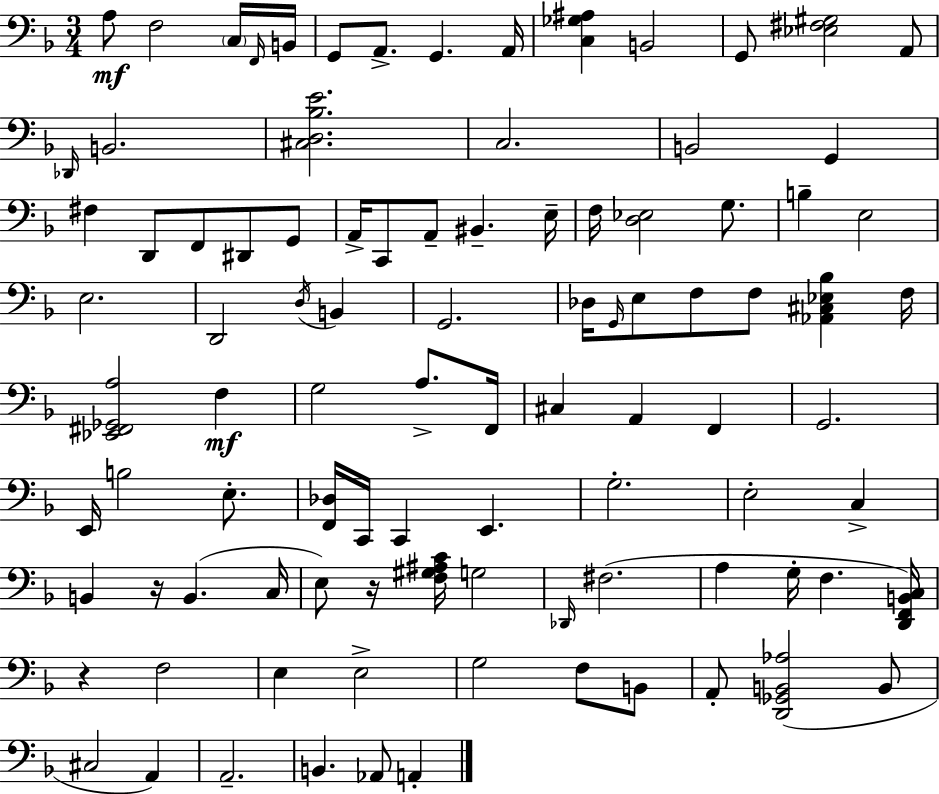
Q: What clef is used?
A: bass